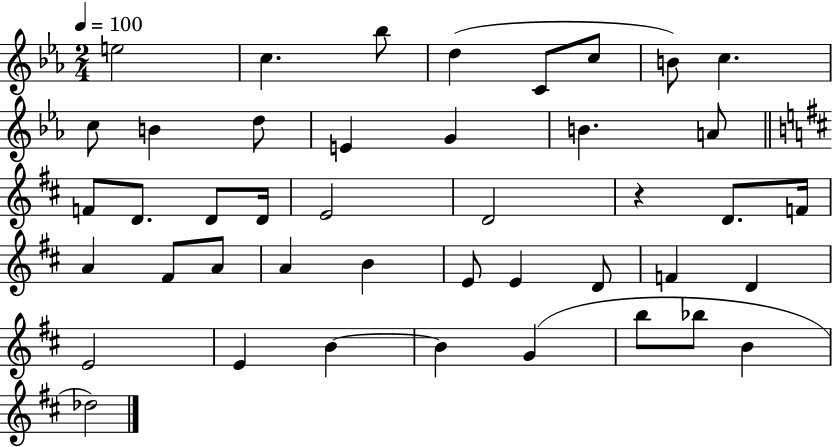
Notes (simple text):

E5/h C5/q. Bb5/e D5/q C4/e C5/e B4/e C5/q. C5/e B4/q D5/e E4/q G4/q B4/q. A4/e F4/e D4/e. D4/e D4/s E4/h D4/h R/q D4/e. F4/s A4/q F#4/e A4/e A4/q B4/q E4/e E4/q D4/e F4/q D4/q E4/h E4/q B4/q B4/q G4/q B5/e Bb5/e B4/q Db5/h